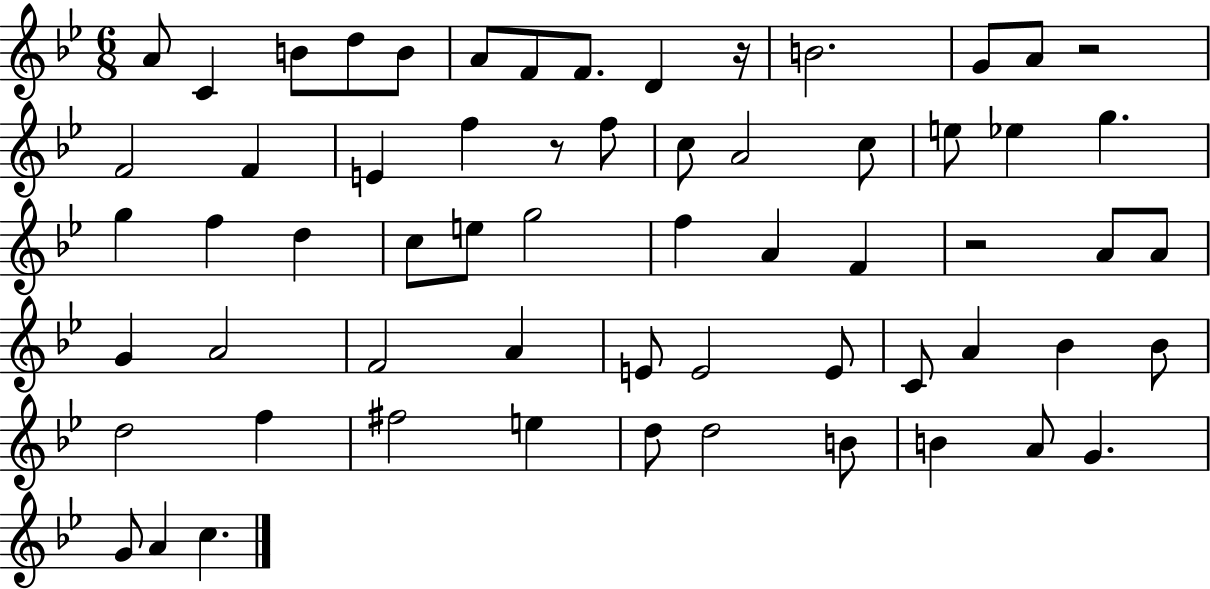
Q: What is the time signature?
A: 6/8